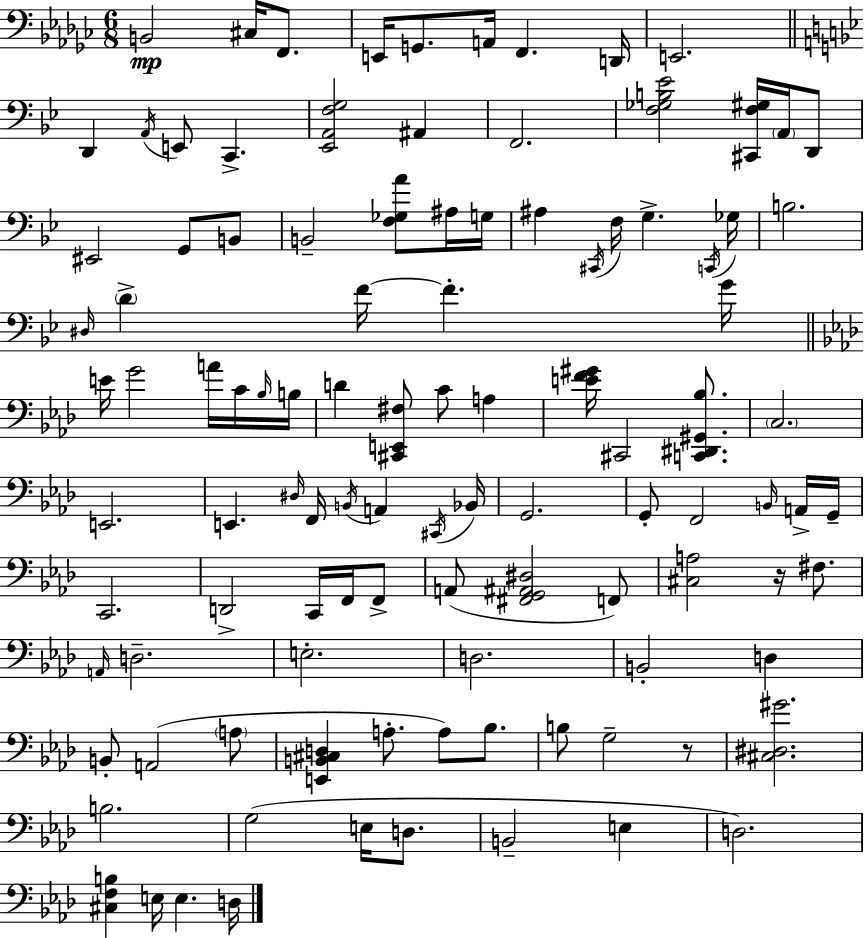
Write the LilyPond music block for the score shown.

{
  \clef bass
  \numericTimeSignature
  \time 6/8
  \key ees \minor
  b,2\mp cis16 f,8. | e,16 g,8. a,16 f,4. d,16 | e,2. | \bar "||" \break \key g \minor d,4 \acciaccatura { a,16 } e,8 c,4.-> | <ees, a, f g>2 ais,4 | f,2. | <f ges b ees'>2 <cis, f gis>16 \parenthesize a,16 d,8 | \break eis,2 g,8 b,8 | b,2-- <f ges a'>8 ais16 g16 | ais4 \acciaccatura { cis,16 } f16 g4.-> \acciaccatura { c,16 } ges16 | b2. | \break \grace { dis16 } \parenthesize d'4-> f'16~ f'4.-. g'16 | \bar "||" \break \key f \minor e'16 g'2 a'16 c'16 \grace { bes16 } b16 | d'4 <cis, e, fis>8 c'8 a4 | <e' f' gis'>16 cis,2 <c, dis, gis, bes>8. | \parenthesize c2. | \break e,2. | e,4. \grace { dis16 } f,16 \acciaccatura { b,16 } a,4 \acciaccatura { cis,16 } bes,16 | g,2. | g,8-. f,2 \grace { b,16 } a,16-> g,16-- | \break c,2. | d,2-> c,16 f,16 f,8-> | a,8( <fis, g, ais, dis>2 f,8) | <cis a>2 r16 fis8. | \break \grace { a,16 } d2.-- | e2.-. | d2. | b,2-. d4 | \break b,8-. a,2( \parenthesize a8 | <e, b, cis d>4 a8.-. a8) bes8. | b8 g2-- r8 | <cis dis gis'>2. | \break b2. | g2( e16 d8. | b,2-- e4 | d2.) | \break <cis f b>4 e16 e4. d16 | \bar "|."
}